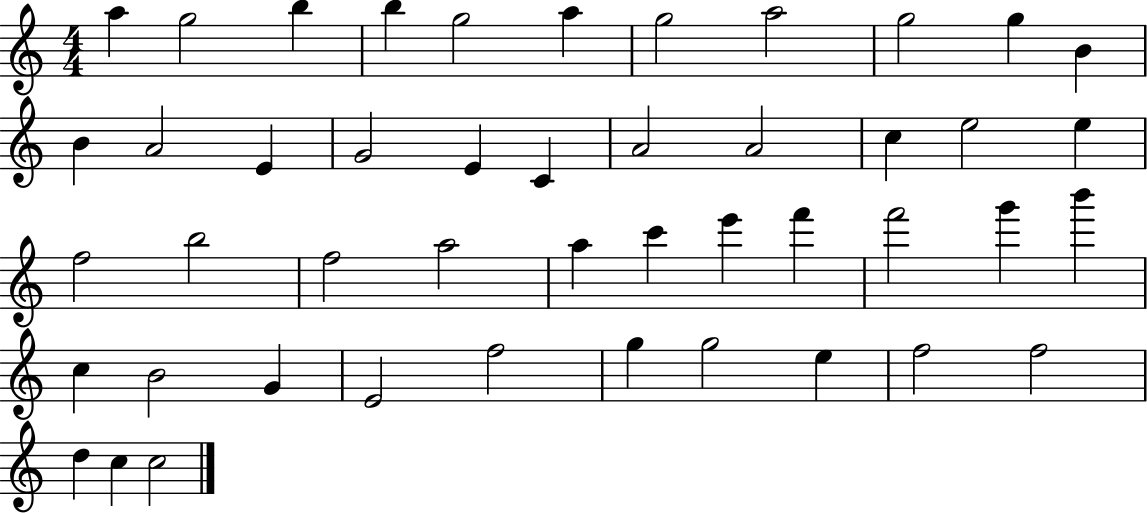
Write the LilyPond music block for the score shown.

{
  \clef treble
  \numericTimeSignature
  \time 4/4
  \key c \major
  a''4 g''2 b''4 | b''4 g''2 a''4 | g''2 a''2 | g''2 g''4 b'4 | \break b'4 a'2 e'4 | g'2 e'4 c'4 | a'2 a'2 | c''4 e''2 e''4 | \break f''2 b''2 | f''2 a''2 | a''4 c'''4 e'''4 f'''4 | f'''2 g'''4 b'''4 | \break c''4 b'2 g'4 | e'2 f''2 | g''4 g''2 e''4 | f''2 f''2 | \break d''4 c''4 c''2 | \bar "|."
}